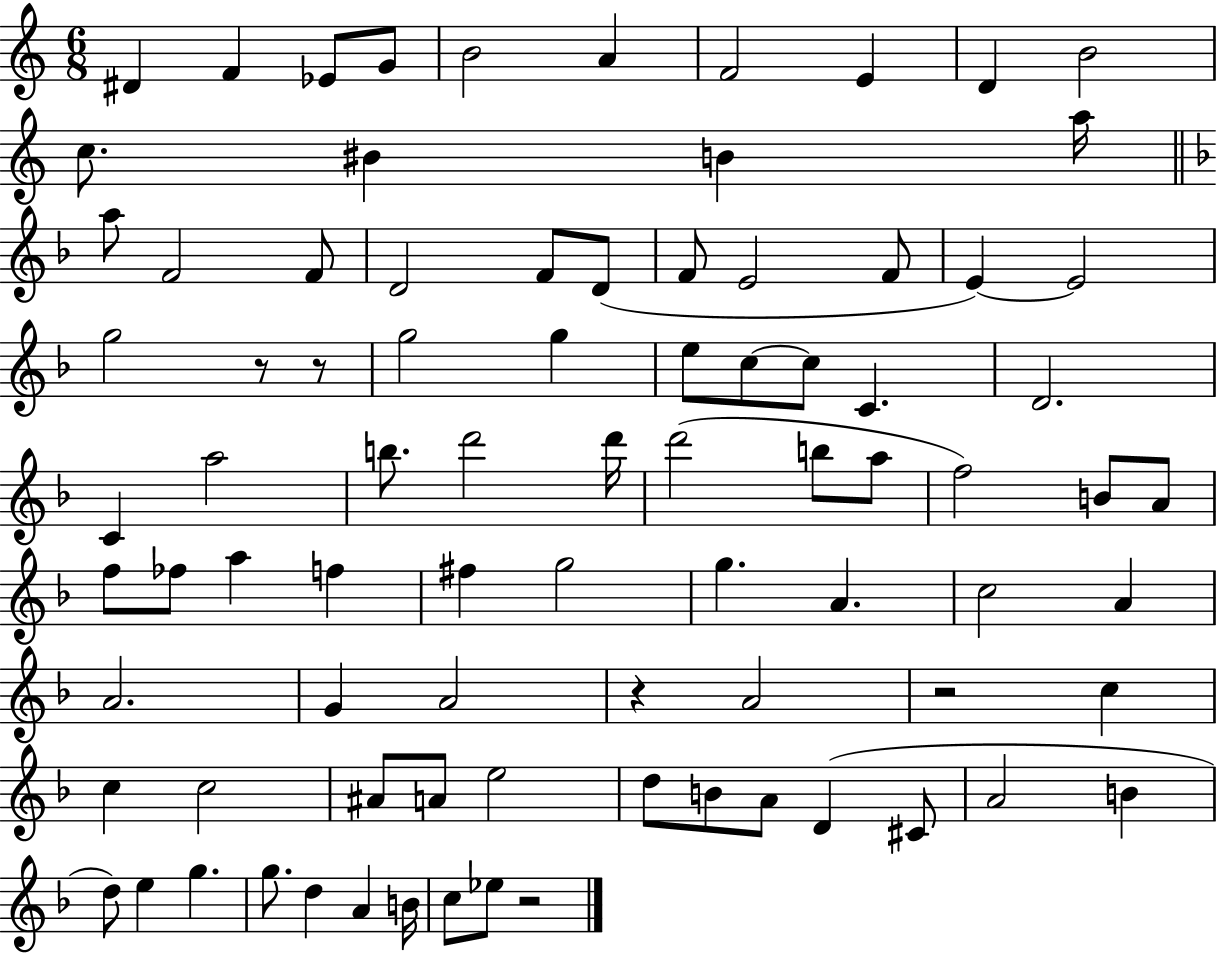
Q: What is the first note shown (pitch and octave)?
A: D#4